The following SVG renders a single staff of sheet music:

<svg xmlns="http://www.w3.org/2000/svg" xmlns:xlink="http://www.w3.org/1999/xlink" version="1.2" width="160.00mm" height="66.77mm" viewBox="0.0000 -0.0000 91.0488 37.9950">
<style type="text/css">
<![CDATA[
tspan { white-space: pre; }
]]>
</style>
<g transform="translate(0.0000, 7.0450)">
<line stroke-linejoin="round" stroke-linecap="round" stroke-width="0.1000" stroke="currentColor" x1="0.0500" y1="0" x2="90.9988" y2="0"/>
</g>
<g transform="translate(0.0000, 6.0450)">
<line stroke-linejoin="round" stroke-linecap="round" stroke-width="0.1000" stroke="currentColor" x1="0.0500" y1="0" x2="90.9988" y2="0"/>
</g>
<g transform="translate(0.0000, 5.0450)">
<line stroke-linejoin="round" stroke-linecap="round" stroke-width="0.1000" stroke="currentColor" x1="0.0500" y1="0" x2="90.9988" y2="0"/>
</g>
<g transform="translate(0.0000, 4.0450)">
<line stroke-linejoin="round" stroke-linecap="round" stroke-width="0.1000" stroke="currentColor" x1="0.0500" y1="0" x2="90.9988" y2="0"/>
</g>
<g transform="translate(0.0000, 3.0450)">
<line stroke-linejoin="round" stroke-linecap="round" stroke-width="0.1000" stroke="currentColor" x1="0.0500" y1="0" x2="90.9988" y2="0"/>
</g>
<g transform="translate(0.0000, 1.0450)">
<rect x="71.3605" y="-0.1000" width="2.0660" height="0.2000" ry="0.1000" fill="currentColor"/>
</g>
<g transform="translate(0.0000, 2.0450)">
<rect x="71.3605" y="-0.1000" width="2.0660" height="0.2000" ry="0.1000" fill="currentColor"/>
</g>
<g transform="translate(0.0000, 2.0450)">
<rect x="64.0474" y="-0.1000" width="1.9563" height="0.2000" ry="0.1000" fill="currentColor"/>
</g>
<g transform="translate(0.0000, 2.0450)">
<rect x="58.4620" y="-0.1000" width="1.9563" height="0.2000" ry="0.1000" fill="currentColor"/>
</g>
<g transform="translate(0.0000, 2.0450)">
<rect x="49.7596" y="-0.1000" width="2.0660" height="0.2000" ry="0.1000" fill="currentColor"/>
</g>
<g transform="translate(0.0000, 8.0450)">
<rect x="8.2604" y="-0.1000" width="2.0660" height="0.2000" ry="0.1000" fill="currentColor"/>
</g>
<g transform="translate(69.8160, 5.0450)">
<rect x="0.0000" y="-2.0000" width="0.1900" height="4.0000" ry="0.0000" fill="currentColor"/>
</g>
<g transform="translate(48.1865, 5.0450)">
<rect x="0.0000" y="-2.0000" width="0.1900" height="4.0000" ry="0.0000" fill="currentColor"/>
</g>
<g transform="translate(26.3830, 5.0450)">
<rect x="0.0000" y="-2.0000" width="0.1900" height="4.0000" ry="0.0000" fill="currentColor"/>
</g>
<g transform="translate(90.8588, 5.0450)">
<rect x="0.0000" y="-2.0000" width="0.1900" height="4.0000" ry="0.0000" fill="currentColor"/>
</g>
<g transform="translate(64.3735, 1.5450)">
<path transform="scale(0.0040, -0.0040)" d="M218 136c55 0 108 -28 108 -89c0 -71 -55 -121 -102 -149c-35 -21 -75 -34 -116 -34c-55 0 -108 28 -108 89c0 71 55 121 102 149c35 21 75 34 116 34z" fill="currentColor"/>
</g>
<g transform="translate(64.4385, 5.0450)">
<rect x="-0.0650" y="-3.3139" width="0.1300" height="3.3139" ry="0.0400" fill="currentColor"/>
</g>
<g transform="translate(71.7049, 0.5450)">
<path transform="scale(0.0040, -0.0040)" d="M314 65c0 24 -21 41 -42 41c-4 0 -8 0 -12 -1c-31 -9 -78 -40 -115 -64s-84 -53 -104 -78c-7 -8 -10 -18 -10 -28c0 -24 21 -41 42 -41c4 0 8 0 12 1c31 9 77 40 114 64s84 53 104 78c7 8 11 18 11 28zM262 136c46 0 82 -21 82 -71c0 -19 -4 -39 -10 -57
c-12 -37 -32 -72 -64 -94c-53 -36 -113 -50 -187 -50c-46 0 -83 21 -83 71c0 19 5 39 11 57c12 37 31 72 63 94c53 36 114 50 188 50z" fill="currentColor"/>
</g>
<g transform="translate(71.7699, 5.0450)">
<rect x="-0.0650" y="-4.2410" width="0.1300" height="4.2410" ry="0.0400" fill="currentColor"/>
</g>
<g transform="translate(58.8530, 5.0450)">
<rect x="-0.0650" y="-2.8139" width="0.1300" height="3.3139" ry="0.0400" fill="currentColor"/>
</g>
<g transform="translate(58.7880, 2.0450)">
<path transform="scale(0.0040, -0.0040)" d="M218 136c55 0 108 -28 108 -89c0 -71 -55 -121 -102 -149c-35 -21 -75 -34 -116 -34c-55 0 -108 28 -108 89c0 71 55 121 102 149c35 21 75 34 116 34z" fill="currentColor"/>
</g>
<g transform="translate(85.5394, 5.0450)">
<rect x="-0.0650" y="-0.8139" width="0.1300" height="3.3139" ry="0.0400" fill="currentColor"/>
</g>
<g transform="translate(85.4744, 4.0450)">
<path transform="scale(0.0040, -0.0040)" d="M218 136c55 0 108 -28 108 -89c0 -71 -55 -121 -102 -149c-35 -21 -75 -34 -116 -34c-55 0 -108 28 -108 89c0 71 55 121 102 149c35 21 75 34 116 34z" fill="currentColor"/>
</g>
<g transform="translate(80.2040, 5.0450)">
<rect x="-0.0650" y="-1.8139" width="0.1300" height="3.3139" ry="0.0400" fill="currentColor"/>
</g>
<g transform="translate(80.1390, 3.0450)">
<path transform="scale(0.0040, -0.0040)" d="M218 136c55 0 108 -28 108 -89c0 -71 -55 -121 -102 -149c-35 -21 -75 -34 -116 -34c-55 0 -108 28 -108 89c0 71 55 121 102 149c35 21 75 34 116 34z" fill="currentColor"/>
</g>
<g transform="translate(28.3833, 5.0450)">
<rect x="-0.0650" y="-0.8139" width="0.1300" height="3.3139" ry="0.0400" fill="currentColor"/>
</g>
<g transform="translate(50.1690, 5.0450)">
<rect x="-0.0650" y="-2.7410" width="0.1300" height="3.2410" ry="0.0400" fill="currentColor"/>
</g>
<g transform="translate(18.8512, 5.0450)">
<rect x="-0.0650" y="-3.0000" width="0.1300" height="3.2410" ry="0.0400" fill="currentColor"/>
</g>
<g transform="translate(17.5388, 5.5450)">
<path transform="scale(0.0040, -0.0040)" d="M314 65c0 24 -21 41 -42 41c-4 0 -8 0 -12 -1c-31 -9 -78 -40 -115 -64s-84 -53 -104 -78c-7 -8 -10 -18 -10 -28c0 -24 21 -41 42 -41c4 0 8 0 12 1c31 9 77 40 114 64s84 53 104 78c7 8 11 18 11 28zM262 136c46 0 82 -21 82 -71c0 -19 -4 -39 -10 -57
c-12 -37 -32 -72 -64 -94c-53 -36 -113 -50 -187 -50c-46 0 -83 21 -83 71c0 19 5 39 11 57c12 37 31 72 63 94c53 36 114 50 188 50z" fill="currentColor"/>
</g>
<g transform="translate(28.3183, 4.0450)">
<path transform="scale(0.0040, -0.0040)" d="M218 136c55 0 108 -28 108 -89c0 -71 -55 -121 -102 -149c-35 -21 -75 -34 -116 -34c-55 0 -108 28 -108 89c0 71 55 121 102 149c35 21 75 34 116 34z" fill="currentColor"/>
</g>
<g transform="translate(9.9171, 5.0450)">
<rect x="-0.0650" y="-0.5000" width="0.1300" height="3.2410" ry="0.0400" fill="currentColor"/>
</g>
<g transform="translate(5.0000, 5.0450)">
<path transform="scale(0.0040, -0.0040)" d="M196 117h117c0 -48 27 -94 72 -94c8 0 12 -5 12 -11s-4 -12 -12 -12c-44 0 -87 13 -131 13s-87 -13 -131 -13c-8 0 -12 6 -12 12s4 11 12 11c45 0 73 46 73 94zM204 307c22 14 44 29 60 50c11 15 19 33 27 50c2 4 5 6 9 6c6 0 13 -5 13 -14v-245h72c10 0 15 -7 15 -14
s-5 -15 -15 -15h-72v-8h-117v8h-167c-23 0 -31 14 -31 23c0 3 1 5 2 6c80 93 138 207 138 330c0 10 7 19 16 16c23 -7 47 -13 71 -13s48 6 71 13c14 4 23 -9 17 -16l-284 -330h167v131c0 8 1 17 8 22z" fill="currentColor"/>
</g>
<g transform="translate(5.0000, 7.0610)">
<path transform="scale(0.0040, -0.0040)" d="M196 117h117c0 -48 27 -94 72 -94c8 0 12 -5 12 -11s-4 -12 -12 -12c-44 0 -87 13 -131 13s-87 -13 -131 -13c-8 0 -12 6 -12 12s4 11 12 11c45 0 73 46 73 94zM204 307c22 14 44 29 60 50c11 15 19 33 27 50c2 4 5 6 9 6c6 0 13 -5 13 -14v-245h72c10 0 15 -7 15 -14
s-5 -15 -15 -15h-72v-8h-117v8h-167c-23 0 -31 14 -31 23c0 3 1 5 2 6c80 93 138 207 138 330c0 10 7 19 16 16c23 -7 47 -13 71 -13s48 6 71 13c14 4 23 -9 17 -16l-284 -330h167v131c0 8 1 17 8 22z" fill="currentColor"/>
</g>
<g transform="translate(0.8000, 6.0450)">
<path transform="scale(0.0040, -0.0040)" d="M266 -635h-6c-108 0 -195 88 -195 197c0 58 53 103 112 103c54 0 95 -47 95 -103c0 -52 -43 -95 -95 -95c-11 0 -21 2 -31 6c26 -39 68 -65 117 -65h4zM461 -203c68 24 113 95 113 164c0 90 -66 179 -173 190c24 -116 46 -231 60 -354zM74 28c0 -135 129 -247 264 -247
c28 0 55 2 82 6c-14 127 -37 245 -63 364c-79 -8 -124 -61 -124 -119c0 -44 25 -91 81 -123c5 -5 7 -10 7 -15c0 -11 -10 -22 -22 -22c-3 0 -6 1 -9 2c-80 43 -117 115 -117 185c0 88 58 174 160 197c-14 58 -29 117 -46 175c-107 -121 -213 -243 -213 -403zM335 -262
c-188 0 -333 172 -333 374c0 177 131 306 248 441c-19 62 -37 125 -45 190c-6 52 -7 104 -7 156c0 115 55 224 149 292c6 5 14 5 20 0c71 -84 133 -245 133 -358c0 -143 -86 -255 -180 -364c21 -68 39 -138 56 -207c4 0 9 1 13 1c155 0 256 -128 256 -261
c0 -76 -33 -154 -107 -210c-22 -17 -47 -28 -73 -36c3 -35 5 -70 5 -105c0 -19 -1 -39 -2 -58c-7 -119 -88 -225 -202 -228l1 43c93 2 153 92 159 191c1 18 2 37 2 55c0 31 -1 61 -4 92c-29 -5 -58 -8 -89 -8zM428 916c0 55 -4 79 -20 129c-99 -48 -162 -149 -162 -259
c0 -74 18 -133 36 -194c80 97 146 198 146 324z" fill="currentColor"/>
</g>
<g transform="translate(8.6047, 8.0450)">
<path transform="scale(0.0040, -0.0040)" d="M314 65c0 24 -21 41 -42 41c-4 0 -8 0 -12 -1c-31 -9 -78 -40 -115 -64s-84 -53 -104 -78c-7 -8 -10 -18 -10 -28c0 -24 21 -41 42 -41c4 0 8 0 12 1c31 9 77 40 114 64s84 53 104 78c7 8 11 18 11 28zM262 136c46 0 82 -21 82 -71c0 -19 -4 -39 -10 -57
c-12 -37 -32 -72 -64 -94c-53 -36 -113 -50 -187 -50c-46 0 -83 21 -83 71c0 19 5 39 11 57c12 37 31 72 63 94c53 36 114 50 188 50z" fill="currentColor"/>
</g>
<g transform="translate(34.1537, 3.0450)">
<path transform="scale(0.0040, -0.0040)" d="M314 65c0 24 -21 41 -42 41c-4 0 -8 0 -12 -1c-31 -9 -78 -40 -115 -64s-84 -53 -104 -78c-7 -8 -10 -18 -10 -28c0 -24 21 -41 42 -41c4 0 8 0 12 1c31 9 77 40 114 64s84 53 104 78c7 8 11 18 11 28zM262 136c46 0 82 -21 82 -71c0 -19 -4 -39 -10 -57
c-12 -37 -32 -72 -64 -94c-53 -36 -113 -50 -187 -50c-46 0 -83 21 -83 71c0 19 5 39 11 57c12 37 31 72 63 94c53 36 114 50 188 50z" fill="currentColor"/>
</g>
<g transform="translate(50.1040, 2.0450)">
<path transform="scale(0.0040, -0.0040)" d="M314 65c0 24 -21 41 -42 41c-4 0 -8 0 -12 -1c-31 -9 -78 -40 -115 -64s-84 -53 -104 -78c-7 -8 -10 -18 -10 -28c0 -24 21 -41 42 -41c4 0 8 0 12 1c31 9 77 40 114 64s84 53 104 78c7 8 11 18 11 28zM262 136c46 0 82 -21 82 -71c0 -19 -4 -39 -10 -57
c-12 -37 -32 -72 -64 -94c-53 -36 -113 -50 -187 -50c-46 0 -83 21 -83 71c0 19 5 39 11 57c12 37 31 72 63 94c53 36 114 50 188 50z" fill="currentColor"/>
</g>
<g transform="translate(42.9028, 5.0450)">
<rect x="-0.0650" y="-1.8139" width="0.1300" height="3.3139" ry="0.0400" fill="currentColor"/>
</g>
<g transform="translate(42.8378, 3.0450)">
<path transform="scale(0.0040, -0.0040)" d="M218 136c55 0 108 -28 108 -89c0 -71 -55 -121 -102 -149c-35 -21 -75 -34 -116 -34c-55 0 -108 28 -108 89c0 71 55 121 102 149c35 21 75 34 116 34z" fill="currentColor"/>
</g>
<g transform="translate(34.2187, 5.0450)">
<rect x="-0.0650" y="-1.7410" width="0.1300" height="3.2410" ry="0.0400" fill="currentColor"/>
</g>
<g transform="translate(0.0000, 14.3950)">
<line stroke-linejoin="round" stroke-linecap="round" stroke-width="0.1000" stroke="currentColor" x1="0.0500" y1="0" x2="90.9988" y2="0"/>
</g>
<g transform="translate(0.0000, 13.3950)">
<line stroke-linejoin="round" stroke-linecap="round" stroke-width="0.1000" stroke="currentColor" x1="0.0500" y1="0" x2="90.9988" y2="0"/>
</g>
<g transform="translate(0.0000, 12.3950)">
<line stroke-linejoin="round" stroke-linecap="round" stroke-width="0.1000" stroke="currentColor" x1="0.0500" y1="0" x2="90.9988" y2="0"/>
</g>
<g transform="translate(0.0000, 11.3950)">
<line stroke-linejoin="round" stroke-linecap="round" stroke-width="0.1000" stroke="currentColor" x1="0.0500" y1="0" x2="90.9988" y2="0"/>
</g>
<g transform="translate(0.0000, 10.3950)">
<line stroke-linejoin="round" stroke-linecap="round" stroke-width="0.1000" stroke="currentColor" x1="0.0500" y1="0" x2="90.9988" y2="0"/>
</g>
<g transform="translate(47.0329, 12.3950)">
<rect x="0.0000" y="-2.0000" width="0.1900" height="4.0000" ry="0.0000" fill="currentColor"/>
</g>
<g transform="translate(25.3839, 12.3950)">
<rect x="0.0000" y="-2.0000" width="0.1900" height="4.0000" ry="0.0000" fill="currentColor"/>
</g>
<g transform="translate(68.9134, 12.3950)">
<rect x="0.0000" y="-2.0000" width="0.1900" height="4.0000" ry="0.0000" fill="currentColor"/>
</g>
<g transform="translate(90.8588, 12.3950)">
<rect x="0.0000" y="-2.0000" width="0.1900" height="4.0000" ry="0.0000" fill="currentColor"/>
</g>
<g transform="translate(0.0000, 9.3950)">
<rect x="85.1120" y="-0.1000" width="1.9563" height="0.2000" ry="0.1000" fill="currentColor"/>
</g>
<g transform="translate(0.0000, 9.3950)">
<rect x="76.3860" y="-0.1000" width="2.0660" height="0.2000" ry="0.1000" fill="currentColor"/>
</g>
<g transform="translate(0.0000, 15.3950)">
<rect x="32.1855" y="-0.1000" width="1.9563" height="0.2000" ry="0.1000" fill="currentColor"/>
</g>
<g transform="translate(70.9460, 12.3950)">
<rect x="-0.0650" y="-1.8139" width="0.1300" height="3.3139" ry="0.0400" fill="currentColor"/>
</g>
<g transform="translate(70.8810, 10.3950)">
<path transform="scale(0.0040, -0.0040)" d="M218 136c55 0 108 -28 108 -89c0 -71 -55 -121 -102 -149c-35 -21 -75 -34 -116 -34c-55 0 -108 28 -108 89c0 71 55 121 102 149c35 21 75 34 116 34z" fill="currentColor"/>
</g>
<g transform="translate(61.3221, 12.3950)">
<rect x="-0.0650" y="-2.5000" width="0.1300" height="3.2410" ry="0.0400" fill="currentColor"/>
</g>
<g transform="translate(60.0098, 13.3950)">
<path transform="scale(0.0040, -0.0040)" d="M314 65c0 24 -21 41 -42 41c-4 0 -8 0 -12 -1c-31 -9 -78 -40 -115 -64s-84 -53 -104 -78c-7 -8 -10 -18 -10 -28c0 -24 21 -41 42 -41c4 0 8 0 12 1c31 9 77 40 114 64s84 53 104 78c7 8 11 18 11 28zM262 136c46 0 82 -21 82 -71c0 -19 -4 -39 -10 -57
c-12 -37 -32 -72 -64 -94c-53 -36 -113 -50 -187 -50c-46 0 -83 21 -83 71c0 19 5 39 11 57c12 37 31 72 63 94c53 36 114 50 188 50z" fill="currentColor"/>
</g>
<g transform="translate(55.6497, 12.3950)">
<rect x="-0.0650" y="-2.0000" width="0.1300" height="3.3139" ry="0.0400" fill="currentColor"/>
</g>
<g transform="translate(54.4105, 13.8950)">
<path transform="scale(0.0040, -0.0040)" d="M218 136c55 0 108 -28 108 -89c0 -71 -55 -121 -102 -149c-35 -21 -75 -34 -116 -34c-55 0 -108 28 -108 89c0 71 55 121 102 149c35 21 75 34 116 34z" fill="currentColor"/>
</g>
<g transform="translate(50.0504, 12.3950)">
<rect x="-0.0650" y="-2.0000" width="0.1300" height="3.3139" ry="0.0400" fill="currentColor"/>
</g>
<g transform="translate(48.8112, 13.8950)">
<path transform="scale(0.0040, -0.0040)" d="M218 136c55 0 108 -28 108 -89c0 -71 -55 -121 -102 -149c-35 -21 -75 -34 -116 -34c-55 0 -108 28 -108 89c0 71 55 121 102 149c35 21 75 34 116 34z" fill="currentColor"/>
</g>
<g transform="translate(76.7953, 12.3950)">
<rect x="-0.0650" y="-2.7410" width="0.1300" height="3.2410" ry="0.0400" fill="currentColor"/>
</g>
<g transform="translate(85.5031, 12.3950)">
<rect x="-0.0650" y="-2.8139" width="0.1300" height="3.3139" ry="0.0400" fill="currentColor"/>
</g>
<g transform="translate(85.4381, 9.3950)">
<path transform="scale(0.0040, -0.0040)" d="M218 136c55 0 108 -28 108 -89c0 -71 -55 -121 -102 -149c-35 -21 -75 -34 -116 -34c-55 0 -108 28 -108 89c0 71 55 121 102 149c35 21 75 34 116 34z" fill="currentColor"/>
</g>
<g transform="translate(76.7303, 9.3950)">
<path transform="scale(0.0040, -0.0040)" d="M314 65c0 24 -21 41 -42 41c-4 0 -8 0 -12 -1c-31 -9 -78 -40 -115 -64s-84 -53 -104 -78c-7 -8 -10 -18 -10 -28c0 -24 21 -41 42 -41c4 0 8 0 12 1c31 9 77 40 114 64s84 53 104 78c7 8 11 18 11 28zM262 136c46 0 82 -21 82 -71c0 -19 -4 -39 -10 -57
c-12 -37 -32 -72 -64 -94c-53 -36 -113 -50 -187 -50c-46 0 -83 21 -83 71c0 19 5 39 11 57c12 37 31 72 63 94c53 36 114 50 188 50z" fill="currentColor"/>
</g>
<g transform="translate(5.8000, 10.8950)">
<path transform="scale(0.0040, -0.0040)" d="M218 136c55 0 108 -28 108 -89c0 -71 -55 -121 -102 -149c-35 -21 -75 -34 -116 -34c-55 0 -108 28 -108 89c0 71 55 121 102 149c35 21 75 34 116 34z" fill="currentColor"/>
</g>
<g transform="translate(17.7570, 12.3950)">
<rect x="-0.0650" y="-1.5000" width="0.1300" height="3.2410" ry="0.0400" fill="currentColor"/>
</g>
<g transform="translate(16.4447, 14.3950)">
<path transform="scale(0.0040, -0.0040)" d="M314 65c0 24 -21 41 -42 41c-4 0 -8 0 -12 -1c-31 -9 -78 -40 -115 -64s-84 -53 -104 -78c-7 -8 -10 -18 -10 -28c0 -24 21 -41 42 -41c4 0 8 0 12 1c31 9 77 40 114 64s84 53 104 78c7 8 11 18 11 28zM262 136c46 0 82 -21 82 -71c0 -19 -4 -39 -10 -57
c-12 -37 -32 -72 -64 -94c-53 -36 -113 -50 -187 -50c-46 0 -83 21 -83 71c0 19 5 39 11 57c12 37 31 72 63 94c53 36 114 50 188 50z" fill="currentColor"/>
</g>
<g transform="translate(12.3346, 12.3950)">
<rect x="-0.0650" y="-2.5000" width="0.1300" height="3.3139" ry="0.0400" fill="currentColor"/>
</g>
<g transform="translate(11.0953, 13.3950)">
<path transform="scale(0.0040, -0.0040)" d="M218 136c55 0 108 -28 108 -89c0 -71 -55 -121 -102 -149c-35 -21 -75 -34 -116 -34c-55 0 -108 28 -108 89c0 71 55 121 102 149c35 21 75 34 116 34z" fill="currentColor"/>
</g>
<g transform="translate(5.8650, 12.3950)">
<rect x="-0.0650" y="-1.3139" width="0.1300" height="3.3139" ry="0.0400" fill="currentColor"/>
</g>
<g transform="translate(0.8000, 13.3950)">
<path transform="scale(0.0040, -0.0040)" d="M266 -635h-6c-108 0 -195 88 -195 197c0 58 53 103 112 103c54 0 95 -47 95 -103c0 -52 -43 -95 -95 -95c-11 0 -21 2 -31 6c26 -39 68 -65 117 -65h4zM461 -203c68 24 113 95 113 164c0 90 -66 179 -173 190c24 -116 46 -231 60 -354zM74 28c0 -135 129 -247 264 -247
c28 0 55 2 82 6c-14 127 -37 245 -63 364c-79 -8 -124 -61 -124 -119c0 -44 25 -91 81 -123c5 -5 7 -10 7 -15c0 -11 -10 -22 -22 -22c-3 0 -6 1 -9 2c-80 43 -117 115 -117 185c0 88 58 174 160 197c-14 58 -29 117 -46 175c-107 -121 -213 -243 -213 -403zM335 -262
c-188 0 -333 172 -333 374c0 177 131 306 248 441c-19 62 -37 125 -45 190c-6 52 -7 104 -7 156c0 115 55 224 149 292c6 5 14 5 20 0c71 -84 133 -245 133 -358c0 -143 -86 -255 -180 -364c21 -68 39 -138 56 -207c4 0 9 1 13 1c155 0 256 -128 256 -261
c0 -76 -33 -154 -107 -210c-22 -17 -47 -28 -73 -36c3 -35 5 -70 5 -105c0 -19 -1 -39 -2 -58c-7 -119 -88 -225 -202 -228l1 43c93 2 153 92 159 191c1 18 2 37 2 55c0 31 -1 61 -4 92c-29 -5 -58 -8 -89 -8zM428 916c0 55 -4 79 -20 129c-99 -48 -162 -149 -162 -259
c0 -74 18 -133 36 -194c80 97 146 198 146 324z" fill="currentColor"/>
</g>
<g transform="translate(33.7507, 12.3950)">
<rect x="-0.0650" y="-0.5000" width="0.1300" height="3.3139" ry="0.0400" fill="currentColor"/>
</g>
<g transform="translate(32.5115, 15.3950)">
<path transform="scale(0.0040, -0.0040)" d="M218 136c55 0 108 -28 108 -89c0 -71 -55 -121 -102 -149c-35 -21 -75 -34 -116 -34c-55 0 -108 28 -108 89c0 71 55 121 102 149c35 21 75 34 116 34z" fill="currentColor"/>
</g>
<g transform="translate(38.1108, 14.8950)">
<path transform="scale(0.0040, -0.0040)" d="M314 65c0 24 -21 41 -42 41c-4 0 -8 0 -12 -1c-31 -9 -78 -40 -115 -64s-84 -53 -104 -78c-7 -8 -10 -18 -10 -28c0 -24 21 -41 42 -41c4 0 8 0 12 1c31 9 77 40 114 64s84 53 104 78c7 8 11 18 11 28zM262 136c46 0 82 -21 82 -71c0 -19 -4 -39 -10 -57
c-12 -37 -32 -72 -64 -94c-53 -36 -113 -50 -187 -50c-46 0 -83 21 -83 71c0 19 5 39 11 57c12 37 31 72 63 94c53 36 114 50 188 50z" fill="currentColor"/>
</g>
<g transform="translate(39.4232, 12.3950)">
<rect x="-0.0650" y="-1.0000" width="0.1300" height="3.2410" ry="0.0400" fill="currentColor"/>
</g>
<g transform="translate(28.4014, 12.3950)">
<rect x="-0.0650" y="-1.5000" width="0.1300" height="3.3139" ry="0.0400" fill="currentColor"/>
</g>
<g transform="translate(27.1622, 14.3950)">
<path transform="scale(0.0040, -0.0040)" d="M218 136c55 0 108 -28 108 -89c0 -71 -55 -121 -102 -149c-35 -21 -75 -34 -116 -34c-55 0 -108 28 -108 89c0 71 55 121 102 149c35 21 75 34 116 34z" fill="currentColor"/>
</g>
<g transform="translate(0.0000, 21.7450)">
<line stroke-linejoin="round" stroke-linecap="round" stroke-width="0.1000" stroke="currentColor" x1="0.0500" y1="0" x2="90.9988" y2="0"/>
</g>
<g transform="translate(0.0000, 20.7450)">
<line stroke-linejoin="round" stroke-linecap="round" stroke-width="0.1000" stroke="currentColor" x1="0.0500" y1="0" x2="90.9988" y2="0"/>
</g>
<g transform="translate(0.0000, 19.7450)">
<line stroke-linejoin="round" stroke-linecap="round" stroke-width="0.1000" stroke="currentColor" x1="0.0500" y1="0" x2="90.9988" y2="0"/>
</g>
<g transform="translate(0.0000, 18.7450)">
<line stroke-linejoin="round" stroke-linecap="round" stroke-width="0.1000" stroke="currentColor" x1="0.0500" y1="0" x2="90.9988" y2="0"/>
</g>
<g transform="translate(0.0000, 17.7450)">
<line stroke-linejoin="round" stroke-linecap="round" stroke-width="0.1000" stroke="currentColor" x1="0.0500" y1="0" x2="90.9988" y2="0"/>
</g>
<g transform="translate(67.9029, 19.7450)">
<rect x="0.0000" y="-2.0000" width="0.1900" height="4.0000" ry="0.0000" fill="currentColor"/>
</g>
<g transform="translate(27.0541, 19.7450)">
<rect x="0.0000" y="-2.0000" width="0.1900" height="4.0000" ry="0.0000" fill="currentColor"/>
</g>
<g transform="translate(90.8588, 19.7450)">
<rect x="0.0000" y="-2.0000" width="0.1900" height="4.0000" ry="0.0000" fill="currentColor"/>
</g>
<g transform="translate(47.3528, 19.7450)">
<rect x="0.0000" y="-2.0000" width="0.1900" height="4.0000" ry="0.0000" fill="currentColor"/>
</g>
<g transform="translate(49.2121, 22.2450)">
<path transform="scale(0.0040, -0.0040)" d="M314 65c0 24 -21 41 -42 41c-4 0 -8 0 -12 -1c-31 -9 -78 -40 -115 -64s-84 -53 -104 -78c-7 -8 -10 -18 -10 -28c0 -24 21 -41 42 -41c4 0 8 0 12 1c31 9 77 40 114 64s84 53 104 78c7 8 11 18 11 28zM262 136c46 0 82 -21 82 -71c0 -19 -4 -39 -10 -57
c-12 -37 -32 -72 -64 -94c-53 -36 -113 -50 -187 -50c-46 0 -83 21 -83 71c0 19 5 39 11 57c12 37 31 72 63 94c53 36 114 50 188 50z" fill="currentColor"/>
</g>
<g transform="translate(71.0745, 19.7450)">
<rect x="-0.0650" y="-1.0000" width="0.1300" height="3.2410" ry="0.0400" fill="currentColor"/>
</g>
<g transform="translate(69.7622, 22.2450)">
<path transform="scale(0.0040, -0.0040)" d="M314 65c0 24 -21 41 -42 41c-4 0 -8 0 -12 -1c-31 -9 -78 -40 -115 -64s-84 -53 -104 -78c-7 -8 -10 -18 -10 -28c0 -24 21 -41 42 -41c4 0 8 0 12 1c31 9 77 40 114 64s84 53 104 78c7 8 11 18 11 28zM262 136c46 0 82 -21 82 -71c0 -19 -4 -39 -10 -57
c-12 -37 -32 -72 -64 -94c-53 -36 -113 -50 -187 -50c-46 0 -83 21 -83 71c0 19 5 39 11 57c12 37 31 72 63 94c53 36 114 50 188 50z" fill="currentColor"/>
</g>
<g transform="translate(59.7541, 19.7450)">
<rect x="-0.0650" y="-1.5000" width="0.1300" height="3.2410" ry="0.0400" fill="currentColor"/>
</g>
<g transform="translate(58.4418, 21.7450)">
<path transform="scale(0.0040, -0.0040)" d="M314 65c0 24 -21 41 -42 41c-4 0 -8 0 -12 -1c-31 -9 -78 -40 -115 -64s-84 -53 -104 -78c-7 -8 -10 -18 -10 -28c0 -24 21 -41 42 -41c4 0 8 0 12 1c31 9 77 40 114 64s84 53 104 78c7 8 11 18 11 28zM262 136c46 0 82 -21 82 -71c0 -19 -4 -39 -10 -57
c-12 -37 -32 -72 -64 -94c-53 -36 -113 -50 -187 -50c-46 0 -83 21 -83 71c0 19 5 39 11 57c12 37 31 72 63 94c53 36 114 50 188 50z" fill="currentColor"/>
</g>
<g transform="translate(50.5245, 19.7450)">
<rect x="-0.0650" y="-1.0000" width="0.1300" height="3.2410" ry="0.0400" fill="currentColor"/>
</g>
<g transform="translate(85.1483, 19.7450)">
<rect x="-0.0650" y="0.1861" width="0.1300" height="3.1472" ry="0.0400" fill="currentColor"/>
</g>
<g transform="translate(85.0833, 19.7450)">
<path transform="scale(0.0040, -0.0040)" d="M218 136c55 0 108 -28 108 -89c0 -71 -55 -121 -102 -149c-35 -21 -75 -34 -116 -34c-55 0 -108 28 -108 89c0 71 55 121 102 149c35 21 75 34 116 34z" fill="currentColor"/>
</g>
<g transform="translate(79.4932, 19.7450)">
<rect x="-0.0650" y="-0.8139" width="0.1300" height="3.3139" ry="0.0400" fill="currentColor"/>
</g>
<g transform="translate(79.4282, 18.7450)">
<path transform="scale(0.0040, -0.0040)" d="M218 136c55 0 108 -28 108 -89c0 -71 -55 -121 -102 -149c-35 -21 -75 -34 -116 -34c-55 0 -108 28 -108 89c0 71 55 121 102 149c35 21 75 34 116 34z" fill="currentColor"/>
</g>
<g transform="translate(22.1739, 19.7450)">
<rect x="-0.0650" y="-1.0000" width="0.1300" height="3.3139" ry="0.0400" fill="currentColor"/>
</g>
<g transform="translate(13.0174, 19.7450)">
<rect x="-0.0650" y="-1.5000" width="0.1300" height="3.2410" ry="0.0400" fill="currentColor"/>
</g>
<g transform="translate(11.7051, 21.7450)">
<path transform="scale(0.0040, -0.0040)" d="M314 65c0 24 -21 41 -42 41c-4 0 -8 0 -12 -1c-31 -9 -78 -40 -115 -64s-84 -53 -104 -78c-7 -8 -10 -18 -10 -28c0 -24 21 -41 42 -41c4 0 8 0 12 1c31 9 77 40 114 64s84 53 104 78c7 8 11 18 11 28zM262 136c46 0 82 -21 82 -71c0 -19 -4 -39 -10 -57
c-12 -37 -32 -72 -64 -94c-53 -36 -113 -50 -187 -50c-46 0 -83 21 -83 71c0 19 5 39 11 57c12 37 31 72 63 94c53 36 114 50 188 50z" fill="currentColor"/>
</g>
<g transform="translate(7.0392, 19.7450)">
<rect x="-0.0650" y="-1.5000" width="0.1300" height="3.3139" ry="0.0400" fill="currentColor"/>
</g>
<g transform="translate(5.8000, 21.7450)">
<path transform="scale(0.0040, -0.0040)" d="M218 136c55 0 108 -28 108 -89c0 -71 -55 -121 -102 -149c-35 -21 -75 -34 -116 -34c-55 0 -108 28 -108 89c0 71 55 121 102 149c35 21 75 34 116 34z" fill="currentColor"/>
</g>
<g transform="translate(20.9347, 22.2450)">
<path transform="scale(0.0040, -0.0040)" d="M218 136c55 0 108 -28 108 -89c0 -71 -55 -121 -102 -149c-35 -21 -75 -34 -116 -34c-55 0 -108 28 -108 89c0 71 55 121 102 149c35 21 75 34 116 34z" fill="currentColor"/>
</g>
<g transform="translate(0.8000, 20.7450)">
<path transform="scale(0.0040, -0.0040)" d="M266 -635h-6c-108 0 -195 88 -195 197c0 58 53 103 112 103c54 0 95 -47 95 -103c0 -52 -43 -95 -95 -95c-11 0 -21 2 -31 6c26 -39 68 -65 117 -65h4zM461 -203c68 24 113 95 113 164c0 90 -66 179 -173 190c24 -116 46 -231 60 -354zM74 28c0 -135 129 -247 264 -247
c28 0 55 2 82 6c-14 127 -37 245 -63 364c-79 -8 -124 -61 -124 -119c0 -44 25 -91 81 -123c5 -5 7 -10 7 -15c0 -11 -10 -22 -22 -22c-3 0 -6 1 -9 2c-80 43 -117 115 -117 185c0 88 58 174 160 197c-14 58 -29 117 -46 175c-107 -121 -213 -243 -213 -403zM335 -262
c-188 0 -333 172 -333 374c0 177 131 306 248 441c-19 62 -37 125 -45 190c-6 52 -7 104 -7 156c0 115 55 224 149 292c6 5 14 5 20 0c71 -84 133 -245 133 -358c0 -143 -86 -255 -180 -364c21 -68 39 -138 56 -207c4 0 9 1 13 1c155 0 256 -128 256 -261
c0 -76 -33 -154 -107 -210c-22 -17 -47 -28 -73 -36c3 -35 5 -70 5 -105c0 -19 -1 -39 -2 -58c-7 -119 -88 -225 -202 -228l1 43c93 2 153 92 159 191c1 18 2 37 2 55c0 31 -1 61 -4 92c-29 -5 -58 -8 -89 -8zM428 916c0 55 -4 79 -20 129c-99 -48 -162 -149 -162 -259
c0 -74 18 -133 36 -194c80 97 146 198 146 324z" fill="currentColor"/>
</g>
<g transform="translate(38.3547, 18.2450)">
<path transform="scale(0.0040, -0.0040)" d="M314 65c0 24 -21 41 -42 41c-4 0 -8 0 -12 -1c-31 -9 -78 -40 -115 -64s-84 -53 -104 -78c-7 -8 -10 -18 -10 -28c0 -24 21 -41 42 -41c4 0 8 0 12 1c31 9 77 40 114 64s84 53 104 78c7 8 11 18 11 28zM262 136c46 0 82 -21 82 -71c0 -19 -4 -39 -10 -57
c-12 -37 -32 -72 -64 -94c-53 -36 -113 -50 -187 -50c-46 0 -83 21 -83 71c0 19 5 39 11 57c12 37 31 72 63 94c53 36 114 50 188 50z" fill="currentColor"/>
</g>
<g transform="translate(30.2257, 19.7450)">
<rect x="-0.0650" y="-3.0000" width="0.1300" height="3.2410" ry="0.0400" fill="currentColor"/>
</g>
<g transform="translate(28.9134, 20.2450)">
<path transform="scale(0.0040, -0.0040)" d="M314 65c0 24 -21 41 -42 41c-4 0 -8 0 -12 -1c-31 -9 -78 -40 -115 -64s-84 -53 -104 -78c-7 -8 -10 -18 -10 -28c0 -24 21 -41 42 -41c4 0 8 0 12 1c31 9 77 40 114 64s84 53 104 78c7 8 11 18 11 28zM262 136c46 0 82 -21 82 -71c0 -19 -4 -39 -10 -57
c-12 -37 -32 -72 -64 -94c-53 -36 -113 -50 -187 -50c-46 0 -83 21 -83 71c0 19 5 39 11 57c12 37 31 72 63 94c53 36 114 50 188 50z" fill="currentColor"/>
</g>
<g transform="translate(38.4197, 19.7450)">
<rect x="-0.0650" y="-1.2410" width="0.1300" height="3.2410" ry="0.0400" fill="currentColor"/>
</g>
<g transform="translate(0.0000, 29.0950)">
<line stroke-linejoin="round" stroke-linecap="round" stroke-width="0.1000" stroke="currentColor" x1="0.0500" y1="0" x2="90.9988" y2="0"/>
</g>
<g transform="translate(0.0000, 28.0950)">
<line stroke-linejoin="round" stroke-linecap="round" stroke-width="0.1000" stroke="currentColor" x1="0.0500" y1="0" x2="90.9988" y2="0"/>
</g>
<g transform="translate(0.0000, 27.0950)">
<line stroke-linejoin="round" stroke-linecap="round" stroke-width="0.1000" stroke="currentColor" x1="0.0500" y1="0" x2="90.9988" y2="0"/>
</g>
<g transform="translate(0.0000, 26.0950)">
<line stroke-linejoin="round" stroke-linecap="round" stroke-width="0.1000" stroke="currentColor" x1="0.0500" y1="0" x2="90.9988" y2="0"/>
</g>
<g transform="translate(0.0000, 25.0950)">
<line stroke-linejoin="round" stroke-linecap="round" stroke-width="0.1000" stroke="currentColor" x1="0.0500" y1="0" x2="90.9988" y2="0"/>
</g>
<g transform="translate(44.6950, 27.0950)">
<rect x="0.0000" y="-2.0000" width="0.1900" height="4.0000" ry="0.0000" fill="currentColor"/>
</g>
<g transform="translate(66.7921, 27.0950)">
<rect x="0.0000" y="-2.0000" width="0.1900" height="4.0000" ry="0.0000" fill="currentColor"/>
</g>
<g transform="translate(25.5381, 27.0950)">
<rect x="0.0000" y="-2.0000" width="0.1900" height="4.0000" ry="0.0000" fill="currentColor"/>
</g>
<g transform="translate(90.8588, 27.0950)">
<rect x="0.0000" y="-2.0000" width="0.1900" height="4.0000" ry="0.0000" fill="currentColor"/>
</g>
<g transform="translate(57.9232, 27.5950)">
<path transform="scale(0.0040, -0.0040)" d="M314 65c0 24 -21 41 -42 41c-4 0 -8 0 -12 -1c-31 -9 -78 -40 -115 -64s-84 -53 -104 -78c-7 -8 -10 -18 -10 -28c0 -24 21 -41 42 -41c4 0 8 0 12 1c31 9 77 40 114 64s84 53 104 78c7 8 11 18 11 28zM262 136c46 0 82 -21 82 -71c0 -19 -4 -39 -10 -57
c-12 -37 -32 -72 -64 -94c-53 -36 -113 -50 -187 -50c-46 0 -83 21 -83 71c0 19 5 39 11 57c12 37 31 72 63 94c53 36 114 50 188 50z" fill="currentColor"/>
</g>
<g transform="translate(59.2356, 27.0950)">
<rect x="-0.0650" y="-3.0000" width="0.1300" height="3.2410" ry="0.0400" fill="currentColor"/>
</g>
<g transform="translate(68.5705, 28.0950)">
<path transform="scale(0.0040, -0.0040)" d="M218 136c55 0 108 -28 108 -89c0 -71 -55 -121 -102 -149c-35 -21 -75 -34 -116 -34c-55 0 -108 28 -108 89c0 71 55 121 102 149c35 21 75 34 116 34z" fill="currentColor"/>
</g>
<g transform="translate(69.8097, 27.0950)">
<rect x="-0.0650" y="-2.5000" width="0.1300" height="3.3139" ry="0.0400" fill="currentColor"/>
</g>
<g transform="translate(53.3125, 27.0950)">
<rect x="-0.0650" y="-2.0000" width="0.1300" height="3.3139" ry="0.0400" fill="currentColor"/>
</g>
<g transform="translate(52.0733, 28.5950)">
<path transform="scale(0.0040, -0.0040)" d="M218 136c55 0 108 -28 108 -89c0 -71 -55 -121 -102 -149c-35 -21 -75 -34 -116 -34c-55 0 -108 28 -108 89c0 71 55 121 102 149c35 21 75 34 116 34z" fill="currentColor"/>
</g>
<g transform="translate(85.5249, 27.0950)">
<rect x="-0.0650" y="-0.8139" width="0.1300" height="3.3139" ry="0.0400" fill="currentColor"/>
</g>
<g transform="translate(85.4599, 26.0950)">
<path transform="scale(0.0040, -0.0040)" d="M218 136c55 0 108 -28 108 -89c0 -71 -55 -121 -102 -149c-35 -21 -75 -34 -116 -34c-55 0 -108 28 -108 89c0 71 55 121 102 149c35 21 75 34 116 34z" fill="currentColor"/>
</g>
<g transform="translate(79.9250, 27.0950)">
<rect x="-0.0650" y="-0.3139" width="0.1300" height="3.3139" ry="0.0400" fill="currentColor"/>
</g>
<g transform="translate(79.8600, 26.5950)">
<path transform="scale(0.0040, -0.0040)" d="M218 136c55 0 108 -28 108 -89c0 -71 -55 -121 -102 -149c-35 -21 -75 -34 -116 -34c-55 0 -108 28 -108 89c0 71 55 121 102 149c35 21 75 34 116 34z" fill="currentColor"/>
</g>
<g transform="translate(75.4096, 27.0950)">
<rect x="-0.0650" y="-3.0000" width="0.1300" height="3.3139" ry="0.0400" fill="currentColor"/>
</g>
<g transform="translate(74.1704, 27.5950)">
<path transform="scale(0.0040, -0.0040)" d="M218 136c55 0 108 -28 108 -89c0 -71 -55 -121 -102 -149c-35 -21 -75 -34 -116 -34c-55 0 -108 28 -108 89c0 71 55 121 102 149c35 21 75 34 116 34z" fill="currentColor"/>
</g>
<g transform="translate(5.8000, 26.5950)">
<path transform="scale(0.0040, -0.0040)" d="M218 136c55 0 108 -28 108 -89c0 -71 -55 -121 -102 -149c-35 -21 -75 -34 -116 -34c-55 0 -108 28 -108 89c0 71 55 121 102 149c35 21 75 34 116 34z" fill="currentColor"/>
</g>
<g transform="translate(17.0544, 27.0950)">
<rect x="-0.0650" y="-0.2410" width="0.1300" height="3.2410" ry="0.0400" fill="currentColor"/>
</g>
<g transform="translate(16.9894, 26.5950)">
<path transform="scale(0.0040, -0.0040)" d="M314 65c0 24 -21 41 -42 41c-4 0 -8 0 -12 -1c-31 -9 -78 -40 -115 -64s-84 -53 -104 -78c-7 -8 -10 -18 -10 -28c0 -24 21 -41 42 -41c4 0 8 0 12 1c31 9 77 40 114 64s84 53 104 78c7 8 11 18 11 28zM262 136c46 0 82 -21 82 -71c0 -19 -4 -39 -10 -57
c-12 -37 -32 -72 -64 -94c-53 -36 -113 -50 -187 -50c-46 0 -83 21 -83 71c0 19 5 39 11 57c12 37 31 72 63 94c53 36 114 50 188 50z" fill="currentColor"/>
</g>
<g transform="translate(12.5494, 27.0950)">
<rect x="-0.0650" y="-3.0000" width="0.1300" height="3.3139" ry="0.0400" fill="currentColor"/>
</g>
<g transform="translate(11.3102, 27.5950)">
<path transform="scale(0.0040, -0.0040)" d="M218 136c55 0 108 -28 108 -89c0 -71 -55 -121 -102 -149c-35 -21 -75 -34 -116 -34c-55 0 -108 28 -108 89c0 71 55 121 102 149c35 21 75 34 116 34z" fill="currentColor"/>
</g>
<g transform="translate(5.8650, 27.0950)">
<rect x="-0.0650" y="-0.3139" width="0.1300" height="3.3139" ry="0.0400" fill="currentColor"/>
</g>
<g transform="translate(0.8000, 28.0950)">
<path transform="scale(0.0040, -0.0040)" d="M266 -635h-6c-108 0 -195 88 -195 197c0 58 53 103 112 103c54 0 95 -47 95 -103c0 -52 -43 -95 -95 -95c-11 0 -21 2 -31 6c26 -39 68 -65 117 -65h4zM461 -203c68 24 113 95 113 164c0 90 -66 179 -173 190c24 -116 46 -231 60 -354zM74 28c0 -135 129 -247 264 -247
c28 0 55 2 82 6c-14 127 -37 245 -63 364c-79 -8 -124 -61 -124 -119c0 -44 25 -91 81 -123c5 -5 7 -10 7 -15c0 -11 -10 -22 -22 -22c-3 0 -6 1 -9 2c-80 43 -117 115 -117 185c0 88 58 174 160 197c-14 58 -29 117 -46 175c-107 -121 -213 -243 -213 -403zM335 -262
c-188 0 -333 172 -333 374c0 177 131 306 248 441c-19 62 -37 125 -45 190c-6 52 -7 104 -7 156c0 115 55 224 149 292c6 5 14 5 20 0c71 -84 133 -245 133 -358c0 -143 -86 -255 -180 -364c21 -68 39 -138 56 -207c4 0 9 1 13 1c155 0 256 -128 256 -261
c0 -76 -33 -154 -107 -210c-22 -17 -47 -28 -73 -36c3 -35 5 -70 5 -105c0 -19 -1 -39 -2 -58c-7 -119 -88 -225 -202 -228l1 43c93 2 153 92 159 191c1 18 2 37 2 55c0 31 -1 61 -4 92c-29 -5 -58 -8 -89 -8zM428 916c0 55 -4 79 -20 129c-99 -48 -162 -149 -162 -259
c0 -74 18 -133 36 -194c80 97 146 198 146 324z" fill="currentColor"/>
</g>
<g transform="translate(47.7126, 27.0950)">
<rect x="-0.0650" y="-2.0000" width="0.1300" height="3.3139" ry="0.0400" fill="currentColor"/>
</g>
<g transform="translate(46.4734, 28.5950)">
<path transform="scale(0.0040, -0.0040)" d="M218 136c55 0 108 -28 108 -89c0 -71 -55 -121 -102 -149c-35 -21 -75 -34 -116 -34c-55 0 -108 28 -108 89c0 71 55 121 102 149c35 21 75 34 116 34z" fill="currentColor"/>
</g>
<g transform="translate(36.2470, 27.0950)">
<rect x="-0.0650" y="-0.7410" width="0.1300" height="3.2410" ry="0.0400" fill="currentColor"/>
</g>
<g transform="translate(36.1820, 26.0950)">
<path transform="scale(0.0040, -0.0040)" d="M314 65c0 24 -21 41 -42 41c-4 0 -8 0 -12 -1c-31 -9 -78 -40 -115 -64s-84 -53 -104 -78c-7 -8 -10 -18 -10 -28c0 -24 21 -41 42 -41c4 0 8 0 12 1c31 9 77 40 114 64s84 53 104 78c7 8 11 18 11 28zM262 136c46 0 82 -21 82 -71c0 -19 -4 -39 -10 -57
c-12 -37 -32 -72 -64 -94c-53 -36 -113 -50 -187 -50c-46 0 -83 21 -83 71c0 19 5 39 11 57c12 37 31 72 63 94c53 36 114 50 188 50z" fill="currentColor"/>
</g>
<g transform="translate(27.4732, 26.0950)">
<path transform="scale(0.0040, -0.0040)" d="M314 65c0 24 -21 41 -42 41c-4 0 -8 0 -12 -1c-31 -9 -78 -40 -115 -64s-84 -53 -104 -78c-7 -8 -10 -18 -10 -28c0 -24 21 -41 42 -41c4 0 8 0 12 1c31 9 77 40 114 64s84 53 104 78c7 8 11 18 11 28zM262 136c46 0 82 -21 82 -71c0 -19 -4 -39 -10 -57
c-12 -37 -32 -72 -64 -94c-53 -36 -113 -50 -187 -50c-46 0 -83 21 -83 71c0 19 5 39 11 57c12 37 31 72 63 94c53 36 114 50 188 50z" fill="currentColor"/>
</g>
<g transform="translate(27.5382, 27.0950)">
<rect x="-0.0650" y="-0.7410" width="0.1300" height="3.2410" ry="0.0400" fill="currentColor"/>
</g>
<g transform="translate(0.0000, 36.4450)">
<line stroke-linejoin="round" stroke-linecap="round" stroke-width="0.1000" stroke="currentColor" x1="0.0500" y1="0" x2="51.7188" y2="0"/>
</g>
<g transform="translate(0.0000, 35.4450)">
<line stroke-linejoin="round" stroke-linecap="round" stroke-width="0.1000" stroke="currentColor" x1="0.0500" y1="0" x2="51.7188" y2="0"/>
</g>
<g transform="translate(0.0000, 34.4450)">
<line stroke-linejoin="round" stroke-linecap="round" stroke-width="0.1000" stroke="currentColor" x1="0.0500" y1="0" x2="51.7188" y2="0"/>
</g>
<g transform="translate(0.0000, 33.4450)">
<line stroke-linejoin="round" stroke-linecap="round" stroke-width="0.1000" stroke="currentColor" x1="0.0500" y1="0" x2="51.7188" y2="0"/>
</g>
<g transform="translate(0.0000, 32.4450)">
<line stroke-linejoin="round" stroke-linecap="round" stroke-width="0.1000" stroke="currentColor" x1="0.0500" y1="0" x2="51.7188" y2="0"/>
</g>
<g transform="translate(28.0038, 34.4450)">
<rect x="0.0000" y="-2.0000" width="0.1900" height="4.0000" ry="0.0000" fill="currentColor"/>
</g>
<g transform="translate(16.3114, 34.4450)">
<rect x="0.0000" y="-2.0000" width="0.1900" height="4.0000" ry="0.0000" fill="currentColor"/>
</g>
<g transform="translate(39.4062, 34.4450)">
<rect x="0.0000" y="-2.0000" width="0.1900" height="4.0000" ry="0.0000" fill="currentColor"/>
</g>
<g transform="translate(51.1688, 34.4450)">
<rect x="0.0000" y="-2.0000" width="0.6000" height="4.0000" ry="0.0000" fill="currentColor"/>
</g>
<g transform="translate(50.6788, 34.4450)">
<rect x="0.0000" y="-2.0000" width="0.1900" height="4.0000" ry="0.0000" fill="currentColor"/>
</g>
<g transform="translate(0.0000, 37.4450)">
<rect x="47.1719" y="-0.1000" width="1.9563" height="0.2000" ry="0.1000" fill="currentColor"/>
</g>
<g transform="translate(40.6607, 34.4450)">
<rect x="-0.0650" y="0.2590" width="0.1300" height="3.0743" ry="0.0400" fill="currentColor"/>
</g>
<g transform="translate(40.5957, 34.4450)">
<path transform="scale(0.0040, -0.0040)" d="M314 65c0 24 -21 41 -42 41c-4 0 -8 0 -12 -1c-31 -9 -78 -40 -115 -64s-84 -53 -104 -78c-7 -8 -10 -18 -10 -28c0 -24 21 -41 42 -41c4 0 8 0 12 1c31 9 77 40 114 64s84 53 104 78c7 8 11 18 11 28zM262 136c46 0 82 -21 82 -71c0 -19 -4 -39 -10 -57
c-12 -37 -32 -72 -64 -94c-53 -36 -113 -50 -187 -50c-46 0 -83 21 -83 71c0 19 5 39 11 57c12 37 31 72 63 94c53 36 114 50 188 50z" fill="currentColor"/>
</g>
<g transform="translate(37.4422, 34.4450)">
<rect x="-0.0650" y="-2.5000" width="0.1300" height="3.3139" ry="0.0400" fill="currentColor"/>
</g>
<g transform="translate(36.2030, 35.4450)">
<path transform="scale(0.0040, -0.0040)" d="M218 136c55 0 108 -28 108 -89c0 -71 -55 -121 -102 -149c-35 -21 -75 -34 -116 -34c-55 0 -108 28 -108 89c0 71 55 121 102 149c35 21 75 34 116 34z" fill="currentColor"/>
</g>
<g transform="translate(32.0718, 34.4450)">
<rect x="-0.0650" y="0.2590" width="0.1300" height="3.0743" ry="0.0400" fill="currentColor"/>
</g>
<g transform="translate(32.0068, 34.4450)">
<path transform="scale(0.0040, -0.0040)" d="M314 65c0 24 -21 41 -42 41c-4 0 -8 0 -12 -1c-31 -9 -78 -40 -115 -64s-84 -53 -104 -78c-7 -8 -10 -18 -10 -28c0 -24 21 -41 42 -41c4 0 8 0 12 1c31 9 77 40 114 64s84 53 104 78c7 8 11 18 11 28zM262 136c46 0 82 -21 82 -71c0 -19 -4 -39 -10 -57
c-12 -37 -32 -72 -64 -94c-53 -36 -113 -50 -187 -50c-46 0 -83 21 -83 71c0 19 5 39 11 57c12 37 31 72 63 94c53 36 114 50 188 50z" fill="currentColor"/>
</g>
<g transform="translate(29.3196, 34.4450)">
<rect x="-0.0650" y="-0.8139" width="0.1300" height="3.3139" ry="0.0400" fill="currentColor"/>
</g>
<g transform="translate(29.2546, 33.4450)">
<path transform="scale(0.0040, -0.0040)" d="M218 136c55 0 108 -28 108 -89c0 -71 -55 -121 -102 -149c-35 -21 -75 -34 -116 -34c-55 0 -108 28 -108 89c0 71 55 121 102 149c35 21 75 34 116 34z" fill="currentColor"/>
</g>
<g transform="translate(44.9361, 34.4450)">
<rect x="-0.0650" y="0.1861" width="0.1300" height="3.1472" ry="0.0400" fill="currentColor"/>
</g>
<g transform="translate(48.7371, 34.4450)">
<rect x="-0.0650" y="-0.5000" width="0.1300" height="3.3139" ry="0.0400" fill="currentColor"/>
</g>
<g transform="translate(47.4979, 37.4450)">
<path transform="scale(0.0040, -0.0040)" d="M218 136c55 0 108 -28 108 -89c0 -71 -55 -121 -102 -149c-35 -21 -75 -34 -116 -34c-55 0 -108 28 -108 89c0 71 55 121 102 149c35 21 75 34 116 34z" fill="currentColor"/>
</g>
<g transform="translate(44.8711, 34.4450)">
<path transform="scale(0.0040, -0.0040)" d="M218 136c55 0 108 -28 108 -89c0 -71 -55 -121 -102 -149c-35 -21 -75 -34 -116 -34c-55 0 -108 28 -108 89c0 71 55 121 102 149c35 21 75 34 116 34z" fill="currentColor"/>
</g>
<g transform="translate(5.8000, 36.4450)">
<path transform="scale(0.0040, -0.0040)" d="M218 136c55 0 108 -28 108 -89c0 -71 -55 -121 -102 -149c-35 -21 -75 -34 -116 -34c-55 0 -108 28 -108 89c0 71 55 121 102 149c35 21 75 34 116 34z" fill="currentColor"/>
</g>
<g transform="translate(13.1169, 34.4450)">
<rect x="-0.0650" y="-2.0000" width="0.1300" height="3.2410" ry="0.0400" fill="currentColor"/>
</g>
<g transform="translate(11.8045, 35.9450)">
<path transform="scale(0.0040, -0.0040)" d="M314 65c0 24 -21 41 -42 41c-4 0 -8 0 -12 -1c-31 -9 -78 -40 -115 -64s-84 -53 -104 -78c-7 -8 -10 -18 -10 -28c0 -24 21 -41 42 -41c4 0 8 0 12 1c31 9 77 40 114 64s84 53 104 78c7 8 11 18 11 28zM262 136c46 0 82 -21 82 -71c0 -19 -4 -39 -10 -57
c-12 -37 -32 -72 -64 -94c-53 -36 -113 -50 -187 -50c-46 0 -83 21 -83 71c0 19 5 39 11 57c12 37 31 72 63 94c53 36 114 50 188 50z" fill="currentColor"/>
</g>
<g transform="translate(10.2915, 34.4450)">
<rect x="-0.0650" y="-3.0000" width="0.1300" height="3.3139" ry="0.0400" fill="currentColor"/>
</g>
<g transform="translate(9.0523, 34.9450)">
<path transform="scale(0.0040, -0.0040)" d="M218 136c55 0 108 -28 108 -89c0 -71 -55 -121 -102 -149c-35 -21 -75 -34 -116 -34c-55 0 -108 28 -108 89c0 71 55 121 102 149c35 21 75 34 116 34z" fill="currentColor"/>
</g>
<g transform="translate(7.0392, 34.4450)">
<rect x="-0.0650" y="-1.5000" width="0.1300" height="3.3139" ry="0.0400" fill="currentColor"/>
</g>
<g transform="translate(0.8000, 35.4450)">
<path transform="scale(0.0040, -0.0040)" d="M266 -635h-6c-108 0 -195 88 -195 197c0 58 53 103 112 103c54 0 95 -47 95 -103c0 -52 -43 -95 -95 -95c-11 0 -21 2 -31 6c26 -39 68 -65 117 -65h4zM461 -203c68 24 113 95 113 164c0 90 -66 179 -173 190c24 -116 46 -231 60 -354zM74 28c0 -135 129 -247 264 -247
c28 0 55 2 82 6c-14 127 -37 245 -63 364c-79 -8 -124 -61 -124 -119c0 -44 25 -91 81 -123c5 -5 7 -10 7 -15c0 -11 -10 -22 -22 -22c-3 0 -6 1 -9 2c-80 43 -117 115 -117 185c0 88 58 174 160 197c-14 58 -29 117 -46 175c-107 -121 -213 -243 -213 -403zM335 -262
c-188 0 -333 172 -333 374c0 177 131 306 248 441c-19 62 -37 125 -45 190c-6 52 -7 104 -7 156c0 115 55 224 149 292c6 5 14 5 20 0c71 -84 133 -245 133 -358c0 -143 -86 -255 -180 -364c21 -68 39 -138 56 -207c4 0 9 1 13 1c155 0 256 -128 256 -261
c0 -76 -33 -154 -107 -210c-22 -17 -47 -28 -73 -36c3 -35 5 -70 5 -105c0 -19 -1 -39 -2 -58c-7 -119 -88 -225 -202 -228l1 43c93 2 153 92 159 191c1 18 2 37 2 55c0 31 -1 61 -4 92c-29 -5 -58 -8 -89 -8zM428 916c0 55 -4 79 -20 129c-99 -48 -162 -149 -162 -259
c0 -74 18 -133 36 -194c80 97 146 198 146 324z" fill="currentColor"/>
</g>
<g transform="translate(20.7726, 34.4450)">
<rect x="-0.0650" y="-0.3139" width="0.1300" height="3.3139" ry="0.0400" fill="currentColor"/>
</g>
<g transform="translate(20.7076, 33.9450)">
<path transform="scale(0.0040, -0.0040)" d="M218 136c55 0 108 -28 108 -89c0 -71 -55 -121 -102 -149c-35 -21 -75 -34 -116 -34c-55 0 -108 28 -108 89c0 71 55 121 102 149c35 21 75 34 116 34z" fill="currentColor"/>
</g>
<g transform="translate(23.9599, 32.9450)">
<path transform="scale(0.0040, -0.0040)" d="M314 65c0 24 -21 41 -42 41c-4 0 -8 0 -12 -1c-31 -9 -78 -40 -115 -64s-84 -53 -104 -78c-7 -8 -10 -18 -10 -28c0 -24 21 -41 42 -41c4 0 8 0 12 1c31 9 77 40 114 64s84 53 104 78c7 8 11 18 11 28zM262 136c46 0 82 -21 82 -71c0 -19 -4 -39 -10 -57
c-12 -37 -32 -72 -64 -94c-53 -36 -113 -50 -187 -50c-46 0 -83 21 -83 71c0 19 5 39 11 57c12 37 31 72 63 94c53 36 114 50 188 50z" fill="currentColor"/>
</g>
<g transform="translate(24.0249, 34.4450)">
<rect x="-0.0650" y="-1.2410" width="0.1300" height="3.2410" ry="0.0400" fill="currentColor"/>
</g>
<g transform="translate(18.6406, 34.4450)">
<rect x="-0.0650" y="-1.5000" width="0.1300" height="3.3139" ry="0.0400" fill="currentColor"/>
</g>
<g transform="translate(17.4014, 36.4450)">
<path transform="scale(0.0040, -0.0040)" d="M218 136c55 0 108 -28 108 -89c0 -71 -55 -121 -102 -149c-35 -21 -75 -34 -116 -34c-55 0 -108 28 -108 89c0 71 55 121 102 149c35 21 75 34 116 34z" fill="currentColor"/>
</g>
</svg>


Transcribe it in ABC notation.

X:1
T:
M:4/4
L:1/8
K:C
C4 A4 | d2 f4 f2 | a4 a2 b2 | d'4 f2 d2 |
e2 G2 E4 | E2 C2 D4 | F2 F2 G4 | f2 a4 a2 |
E2 E4 D2 | A4 e4 | D4 E4 | D4 d2 B2 |
c2 A2 c4 | d4 d4 | F2 F2 A4 | G2 A2 c2 d2 |
E2 A2 F4 | E2 c2 e4 | d2 B4 G2 | B4 B2 C2 |]